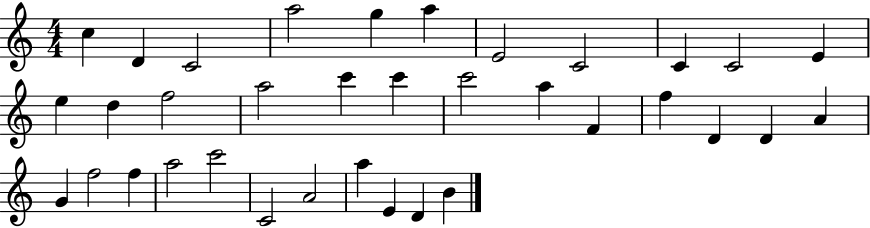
{
  \clef treble
  \numericTimeSignature
  \time 4/4
  \key c \major
  c''4 d'4 c'2 | a''2 g''4 a''4 | e'2 c'2 | c'4 c'2 e'4 | \break e''4 d''4 f''2 | a''2 c'''4 c'''4 | c'''2 a''4 f'4 | f''4 d'4 d'4 a'4 | \break g'4 f''2 f''4 | a''2 c'''2 | c'2 a'2 | a''4 e'4 d'4 b'4 | \break \bar "|."
}